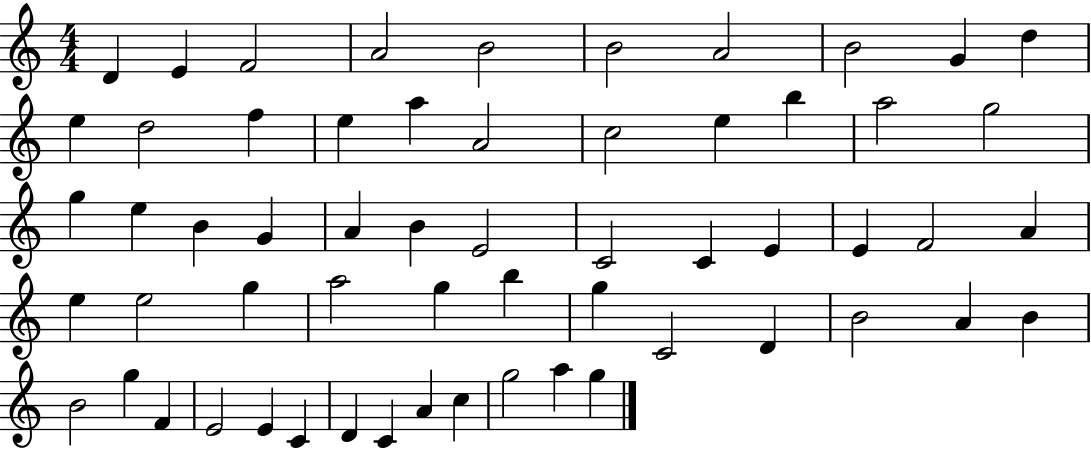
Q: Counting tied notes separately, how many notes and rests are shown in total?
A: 59